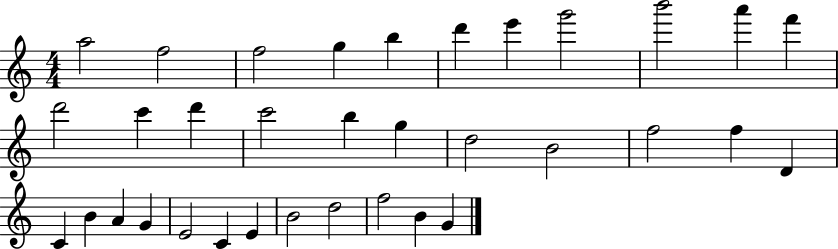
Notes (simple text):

A5/h F5/h F5/h G5/q B5/q D6/q E6/q G6/h B6/h A6/q F6/q D6/h C6/q D6/q C6/h B5/q G5/q D5/h B4/h F5/h F5/q D4/q C4/q B4/q A4/q G4/q E4/h C4/q E4/q B4/h D5/h F5/h B4/q G4/q